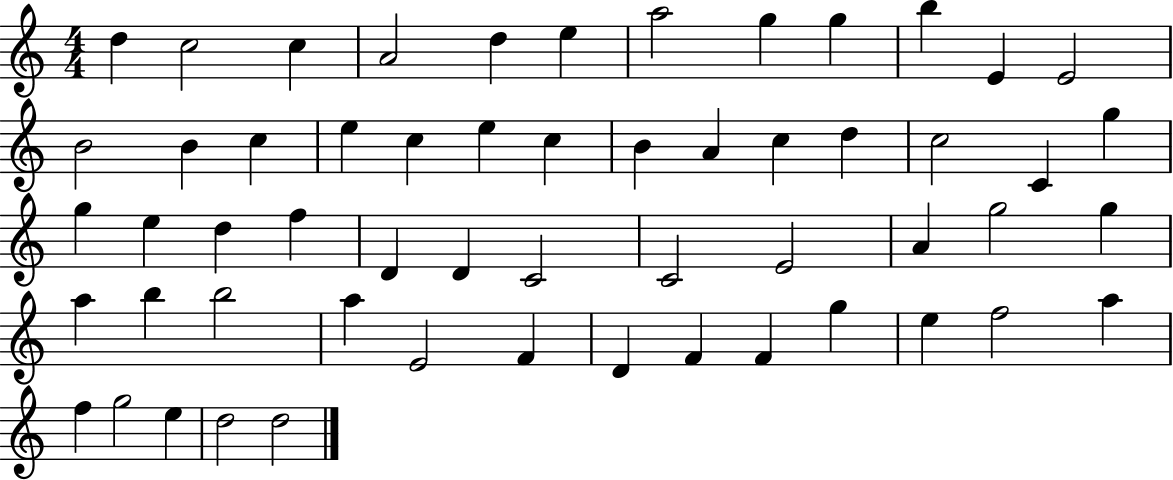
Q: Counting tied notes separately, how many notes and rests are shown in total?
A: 56